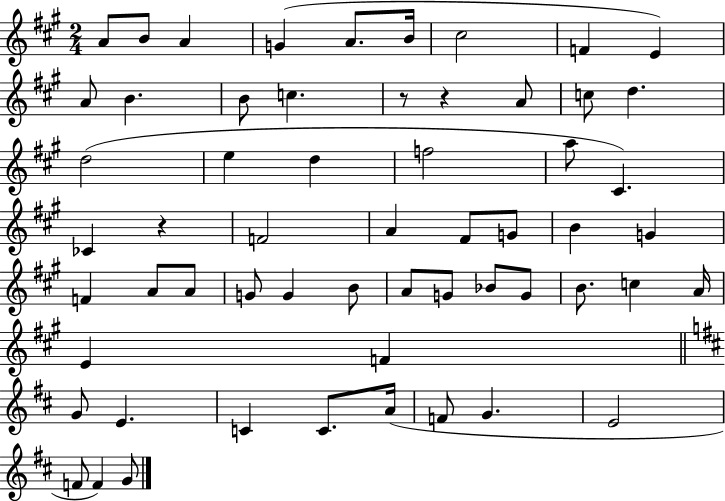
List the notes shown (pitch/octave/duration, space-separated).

A4/e B4/e A4/q G4/q A4/e. B4/s C#5/h F4/q E4/q A4/e B4/q. B4/e C5/q. R/e R/q A4/e C5/e D5/q. D5/h E5/q D5/q F5/h A5/e C#4/q. Cb4/q R/q F4/h A4/q F#4/e G4/e B4/q G4/q F4/q A4/e A4/e G4/e G4/q B4/e A4/e G4/e Bb4/e G4/e B4/e. C5/q A4/s E4/q F4/q G4/e E4/q. C4/q C4/e. A4/s F4/e G4/q. E4/h F4/e F4/q G4/e